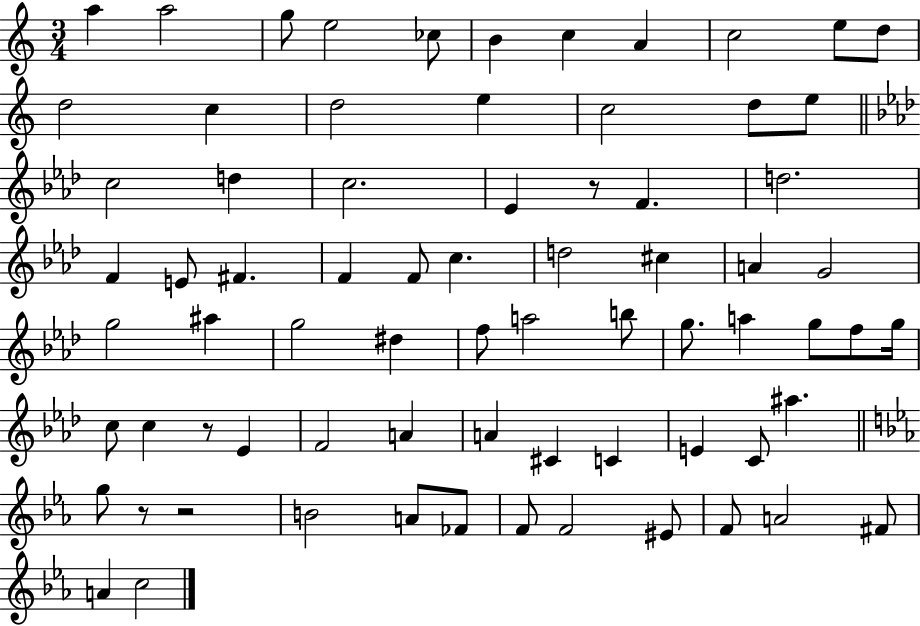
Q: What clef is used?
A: treble